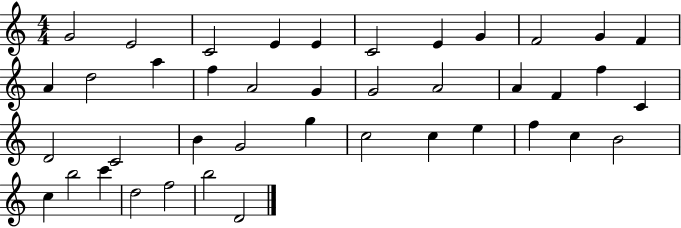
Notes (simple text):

G4/h E4/h C4/h E4/q E4/q C4/h E4/q G4/q F4/h G4/q F4/q A4/q D5/h A5/q F5/q A4/h G4/q G4/h A4/h A4/q F4/q F5/q C4/q D4/h C4/h B4/q G4/h G5/q C5/h C5/q E5/q F5/q C5/q B4/h C5/q B5/h C6/q D5/h F5/h B5/h D4/h